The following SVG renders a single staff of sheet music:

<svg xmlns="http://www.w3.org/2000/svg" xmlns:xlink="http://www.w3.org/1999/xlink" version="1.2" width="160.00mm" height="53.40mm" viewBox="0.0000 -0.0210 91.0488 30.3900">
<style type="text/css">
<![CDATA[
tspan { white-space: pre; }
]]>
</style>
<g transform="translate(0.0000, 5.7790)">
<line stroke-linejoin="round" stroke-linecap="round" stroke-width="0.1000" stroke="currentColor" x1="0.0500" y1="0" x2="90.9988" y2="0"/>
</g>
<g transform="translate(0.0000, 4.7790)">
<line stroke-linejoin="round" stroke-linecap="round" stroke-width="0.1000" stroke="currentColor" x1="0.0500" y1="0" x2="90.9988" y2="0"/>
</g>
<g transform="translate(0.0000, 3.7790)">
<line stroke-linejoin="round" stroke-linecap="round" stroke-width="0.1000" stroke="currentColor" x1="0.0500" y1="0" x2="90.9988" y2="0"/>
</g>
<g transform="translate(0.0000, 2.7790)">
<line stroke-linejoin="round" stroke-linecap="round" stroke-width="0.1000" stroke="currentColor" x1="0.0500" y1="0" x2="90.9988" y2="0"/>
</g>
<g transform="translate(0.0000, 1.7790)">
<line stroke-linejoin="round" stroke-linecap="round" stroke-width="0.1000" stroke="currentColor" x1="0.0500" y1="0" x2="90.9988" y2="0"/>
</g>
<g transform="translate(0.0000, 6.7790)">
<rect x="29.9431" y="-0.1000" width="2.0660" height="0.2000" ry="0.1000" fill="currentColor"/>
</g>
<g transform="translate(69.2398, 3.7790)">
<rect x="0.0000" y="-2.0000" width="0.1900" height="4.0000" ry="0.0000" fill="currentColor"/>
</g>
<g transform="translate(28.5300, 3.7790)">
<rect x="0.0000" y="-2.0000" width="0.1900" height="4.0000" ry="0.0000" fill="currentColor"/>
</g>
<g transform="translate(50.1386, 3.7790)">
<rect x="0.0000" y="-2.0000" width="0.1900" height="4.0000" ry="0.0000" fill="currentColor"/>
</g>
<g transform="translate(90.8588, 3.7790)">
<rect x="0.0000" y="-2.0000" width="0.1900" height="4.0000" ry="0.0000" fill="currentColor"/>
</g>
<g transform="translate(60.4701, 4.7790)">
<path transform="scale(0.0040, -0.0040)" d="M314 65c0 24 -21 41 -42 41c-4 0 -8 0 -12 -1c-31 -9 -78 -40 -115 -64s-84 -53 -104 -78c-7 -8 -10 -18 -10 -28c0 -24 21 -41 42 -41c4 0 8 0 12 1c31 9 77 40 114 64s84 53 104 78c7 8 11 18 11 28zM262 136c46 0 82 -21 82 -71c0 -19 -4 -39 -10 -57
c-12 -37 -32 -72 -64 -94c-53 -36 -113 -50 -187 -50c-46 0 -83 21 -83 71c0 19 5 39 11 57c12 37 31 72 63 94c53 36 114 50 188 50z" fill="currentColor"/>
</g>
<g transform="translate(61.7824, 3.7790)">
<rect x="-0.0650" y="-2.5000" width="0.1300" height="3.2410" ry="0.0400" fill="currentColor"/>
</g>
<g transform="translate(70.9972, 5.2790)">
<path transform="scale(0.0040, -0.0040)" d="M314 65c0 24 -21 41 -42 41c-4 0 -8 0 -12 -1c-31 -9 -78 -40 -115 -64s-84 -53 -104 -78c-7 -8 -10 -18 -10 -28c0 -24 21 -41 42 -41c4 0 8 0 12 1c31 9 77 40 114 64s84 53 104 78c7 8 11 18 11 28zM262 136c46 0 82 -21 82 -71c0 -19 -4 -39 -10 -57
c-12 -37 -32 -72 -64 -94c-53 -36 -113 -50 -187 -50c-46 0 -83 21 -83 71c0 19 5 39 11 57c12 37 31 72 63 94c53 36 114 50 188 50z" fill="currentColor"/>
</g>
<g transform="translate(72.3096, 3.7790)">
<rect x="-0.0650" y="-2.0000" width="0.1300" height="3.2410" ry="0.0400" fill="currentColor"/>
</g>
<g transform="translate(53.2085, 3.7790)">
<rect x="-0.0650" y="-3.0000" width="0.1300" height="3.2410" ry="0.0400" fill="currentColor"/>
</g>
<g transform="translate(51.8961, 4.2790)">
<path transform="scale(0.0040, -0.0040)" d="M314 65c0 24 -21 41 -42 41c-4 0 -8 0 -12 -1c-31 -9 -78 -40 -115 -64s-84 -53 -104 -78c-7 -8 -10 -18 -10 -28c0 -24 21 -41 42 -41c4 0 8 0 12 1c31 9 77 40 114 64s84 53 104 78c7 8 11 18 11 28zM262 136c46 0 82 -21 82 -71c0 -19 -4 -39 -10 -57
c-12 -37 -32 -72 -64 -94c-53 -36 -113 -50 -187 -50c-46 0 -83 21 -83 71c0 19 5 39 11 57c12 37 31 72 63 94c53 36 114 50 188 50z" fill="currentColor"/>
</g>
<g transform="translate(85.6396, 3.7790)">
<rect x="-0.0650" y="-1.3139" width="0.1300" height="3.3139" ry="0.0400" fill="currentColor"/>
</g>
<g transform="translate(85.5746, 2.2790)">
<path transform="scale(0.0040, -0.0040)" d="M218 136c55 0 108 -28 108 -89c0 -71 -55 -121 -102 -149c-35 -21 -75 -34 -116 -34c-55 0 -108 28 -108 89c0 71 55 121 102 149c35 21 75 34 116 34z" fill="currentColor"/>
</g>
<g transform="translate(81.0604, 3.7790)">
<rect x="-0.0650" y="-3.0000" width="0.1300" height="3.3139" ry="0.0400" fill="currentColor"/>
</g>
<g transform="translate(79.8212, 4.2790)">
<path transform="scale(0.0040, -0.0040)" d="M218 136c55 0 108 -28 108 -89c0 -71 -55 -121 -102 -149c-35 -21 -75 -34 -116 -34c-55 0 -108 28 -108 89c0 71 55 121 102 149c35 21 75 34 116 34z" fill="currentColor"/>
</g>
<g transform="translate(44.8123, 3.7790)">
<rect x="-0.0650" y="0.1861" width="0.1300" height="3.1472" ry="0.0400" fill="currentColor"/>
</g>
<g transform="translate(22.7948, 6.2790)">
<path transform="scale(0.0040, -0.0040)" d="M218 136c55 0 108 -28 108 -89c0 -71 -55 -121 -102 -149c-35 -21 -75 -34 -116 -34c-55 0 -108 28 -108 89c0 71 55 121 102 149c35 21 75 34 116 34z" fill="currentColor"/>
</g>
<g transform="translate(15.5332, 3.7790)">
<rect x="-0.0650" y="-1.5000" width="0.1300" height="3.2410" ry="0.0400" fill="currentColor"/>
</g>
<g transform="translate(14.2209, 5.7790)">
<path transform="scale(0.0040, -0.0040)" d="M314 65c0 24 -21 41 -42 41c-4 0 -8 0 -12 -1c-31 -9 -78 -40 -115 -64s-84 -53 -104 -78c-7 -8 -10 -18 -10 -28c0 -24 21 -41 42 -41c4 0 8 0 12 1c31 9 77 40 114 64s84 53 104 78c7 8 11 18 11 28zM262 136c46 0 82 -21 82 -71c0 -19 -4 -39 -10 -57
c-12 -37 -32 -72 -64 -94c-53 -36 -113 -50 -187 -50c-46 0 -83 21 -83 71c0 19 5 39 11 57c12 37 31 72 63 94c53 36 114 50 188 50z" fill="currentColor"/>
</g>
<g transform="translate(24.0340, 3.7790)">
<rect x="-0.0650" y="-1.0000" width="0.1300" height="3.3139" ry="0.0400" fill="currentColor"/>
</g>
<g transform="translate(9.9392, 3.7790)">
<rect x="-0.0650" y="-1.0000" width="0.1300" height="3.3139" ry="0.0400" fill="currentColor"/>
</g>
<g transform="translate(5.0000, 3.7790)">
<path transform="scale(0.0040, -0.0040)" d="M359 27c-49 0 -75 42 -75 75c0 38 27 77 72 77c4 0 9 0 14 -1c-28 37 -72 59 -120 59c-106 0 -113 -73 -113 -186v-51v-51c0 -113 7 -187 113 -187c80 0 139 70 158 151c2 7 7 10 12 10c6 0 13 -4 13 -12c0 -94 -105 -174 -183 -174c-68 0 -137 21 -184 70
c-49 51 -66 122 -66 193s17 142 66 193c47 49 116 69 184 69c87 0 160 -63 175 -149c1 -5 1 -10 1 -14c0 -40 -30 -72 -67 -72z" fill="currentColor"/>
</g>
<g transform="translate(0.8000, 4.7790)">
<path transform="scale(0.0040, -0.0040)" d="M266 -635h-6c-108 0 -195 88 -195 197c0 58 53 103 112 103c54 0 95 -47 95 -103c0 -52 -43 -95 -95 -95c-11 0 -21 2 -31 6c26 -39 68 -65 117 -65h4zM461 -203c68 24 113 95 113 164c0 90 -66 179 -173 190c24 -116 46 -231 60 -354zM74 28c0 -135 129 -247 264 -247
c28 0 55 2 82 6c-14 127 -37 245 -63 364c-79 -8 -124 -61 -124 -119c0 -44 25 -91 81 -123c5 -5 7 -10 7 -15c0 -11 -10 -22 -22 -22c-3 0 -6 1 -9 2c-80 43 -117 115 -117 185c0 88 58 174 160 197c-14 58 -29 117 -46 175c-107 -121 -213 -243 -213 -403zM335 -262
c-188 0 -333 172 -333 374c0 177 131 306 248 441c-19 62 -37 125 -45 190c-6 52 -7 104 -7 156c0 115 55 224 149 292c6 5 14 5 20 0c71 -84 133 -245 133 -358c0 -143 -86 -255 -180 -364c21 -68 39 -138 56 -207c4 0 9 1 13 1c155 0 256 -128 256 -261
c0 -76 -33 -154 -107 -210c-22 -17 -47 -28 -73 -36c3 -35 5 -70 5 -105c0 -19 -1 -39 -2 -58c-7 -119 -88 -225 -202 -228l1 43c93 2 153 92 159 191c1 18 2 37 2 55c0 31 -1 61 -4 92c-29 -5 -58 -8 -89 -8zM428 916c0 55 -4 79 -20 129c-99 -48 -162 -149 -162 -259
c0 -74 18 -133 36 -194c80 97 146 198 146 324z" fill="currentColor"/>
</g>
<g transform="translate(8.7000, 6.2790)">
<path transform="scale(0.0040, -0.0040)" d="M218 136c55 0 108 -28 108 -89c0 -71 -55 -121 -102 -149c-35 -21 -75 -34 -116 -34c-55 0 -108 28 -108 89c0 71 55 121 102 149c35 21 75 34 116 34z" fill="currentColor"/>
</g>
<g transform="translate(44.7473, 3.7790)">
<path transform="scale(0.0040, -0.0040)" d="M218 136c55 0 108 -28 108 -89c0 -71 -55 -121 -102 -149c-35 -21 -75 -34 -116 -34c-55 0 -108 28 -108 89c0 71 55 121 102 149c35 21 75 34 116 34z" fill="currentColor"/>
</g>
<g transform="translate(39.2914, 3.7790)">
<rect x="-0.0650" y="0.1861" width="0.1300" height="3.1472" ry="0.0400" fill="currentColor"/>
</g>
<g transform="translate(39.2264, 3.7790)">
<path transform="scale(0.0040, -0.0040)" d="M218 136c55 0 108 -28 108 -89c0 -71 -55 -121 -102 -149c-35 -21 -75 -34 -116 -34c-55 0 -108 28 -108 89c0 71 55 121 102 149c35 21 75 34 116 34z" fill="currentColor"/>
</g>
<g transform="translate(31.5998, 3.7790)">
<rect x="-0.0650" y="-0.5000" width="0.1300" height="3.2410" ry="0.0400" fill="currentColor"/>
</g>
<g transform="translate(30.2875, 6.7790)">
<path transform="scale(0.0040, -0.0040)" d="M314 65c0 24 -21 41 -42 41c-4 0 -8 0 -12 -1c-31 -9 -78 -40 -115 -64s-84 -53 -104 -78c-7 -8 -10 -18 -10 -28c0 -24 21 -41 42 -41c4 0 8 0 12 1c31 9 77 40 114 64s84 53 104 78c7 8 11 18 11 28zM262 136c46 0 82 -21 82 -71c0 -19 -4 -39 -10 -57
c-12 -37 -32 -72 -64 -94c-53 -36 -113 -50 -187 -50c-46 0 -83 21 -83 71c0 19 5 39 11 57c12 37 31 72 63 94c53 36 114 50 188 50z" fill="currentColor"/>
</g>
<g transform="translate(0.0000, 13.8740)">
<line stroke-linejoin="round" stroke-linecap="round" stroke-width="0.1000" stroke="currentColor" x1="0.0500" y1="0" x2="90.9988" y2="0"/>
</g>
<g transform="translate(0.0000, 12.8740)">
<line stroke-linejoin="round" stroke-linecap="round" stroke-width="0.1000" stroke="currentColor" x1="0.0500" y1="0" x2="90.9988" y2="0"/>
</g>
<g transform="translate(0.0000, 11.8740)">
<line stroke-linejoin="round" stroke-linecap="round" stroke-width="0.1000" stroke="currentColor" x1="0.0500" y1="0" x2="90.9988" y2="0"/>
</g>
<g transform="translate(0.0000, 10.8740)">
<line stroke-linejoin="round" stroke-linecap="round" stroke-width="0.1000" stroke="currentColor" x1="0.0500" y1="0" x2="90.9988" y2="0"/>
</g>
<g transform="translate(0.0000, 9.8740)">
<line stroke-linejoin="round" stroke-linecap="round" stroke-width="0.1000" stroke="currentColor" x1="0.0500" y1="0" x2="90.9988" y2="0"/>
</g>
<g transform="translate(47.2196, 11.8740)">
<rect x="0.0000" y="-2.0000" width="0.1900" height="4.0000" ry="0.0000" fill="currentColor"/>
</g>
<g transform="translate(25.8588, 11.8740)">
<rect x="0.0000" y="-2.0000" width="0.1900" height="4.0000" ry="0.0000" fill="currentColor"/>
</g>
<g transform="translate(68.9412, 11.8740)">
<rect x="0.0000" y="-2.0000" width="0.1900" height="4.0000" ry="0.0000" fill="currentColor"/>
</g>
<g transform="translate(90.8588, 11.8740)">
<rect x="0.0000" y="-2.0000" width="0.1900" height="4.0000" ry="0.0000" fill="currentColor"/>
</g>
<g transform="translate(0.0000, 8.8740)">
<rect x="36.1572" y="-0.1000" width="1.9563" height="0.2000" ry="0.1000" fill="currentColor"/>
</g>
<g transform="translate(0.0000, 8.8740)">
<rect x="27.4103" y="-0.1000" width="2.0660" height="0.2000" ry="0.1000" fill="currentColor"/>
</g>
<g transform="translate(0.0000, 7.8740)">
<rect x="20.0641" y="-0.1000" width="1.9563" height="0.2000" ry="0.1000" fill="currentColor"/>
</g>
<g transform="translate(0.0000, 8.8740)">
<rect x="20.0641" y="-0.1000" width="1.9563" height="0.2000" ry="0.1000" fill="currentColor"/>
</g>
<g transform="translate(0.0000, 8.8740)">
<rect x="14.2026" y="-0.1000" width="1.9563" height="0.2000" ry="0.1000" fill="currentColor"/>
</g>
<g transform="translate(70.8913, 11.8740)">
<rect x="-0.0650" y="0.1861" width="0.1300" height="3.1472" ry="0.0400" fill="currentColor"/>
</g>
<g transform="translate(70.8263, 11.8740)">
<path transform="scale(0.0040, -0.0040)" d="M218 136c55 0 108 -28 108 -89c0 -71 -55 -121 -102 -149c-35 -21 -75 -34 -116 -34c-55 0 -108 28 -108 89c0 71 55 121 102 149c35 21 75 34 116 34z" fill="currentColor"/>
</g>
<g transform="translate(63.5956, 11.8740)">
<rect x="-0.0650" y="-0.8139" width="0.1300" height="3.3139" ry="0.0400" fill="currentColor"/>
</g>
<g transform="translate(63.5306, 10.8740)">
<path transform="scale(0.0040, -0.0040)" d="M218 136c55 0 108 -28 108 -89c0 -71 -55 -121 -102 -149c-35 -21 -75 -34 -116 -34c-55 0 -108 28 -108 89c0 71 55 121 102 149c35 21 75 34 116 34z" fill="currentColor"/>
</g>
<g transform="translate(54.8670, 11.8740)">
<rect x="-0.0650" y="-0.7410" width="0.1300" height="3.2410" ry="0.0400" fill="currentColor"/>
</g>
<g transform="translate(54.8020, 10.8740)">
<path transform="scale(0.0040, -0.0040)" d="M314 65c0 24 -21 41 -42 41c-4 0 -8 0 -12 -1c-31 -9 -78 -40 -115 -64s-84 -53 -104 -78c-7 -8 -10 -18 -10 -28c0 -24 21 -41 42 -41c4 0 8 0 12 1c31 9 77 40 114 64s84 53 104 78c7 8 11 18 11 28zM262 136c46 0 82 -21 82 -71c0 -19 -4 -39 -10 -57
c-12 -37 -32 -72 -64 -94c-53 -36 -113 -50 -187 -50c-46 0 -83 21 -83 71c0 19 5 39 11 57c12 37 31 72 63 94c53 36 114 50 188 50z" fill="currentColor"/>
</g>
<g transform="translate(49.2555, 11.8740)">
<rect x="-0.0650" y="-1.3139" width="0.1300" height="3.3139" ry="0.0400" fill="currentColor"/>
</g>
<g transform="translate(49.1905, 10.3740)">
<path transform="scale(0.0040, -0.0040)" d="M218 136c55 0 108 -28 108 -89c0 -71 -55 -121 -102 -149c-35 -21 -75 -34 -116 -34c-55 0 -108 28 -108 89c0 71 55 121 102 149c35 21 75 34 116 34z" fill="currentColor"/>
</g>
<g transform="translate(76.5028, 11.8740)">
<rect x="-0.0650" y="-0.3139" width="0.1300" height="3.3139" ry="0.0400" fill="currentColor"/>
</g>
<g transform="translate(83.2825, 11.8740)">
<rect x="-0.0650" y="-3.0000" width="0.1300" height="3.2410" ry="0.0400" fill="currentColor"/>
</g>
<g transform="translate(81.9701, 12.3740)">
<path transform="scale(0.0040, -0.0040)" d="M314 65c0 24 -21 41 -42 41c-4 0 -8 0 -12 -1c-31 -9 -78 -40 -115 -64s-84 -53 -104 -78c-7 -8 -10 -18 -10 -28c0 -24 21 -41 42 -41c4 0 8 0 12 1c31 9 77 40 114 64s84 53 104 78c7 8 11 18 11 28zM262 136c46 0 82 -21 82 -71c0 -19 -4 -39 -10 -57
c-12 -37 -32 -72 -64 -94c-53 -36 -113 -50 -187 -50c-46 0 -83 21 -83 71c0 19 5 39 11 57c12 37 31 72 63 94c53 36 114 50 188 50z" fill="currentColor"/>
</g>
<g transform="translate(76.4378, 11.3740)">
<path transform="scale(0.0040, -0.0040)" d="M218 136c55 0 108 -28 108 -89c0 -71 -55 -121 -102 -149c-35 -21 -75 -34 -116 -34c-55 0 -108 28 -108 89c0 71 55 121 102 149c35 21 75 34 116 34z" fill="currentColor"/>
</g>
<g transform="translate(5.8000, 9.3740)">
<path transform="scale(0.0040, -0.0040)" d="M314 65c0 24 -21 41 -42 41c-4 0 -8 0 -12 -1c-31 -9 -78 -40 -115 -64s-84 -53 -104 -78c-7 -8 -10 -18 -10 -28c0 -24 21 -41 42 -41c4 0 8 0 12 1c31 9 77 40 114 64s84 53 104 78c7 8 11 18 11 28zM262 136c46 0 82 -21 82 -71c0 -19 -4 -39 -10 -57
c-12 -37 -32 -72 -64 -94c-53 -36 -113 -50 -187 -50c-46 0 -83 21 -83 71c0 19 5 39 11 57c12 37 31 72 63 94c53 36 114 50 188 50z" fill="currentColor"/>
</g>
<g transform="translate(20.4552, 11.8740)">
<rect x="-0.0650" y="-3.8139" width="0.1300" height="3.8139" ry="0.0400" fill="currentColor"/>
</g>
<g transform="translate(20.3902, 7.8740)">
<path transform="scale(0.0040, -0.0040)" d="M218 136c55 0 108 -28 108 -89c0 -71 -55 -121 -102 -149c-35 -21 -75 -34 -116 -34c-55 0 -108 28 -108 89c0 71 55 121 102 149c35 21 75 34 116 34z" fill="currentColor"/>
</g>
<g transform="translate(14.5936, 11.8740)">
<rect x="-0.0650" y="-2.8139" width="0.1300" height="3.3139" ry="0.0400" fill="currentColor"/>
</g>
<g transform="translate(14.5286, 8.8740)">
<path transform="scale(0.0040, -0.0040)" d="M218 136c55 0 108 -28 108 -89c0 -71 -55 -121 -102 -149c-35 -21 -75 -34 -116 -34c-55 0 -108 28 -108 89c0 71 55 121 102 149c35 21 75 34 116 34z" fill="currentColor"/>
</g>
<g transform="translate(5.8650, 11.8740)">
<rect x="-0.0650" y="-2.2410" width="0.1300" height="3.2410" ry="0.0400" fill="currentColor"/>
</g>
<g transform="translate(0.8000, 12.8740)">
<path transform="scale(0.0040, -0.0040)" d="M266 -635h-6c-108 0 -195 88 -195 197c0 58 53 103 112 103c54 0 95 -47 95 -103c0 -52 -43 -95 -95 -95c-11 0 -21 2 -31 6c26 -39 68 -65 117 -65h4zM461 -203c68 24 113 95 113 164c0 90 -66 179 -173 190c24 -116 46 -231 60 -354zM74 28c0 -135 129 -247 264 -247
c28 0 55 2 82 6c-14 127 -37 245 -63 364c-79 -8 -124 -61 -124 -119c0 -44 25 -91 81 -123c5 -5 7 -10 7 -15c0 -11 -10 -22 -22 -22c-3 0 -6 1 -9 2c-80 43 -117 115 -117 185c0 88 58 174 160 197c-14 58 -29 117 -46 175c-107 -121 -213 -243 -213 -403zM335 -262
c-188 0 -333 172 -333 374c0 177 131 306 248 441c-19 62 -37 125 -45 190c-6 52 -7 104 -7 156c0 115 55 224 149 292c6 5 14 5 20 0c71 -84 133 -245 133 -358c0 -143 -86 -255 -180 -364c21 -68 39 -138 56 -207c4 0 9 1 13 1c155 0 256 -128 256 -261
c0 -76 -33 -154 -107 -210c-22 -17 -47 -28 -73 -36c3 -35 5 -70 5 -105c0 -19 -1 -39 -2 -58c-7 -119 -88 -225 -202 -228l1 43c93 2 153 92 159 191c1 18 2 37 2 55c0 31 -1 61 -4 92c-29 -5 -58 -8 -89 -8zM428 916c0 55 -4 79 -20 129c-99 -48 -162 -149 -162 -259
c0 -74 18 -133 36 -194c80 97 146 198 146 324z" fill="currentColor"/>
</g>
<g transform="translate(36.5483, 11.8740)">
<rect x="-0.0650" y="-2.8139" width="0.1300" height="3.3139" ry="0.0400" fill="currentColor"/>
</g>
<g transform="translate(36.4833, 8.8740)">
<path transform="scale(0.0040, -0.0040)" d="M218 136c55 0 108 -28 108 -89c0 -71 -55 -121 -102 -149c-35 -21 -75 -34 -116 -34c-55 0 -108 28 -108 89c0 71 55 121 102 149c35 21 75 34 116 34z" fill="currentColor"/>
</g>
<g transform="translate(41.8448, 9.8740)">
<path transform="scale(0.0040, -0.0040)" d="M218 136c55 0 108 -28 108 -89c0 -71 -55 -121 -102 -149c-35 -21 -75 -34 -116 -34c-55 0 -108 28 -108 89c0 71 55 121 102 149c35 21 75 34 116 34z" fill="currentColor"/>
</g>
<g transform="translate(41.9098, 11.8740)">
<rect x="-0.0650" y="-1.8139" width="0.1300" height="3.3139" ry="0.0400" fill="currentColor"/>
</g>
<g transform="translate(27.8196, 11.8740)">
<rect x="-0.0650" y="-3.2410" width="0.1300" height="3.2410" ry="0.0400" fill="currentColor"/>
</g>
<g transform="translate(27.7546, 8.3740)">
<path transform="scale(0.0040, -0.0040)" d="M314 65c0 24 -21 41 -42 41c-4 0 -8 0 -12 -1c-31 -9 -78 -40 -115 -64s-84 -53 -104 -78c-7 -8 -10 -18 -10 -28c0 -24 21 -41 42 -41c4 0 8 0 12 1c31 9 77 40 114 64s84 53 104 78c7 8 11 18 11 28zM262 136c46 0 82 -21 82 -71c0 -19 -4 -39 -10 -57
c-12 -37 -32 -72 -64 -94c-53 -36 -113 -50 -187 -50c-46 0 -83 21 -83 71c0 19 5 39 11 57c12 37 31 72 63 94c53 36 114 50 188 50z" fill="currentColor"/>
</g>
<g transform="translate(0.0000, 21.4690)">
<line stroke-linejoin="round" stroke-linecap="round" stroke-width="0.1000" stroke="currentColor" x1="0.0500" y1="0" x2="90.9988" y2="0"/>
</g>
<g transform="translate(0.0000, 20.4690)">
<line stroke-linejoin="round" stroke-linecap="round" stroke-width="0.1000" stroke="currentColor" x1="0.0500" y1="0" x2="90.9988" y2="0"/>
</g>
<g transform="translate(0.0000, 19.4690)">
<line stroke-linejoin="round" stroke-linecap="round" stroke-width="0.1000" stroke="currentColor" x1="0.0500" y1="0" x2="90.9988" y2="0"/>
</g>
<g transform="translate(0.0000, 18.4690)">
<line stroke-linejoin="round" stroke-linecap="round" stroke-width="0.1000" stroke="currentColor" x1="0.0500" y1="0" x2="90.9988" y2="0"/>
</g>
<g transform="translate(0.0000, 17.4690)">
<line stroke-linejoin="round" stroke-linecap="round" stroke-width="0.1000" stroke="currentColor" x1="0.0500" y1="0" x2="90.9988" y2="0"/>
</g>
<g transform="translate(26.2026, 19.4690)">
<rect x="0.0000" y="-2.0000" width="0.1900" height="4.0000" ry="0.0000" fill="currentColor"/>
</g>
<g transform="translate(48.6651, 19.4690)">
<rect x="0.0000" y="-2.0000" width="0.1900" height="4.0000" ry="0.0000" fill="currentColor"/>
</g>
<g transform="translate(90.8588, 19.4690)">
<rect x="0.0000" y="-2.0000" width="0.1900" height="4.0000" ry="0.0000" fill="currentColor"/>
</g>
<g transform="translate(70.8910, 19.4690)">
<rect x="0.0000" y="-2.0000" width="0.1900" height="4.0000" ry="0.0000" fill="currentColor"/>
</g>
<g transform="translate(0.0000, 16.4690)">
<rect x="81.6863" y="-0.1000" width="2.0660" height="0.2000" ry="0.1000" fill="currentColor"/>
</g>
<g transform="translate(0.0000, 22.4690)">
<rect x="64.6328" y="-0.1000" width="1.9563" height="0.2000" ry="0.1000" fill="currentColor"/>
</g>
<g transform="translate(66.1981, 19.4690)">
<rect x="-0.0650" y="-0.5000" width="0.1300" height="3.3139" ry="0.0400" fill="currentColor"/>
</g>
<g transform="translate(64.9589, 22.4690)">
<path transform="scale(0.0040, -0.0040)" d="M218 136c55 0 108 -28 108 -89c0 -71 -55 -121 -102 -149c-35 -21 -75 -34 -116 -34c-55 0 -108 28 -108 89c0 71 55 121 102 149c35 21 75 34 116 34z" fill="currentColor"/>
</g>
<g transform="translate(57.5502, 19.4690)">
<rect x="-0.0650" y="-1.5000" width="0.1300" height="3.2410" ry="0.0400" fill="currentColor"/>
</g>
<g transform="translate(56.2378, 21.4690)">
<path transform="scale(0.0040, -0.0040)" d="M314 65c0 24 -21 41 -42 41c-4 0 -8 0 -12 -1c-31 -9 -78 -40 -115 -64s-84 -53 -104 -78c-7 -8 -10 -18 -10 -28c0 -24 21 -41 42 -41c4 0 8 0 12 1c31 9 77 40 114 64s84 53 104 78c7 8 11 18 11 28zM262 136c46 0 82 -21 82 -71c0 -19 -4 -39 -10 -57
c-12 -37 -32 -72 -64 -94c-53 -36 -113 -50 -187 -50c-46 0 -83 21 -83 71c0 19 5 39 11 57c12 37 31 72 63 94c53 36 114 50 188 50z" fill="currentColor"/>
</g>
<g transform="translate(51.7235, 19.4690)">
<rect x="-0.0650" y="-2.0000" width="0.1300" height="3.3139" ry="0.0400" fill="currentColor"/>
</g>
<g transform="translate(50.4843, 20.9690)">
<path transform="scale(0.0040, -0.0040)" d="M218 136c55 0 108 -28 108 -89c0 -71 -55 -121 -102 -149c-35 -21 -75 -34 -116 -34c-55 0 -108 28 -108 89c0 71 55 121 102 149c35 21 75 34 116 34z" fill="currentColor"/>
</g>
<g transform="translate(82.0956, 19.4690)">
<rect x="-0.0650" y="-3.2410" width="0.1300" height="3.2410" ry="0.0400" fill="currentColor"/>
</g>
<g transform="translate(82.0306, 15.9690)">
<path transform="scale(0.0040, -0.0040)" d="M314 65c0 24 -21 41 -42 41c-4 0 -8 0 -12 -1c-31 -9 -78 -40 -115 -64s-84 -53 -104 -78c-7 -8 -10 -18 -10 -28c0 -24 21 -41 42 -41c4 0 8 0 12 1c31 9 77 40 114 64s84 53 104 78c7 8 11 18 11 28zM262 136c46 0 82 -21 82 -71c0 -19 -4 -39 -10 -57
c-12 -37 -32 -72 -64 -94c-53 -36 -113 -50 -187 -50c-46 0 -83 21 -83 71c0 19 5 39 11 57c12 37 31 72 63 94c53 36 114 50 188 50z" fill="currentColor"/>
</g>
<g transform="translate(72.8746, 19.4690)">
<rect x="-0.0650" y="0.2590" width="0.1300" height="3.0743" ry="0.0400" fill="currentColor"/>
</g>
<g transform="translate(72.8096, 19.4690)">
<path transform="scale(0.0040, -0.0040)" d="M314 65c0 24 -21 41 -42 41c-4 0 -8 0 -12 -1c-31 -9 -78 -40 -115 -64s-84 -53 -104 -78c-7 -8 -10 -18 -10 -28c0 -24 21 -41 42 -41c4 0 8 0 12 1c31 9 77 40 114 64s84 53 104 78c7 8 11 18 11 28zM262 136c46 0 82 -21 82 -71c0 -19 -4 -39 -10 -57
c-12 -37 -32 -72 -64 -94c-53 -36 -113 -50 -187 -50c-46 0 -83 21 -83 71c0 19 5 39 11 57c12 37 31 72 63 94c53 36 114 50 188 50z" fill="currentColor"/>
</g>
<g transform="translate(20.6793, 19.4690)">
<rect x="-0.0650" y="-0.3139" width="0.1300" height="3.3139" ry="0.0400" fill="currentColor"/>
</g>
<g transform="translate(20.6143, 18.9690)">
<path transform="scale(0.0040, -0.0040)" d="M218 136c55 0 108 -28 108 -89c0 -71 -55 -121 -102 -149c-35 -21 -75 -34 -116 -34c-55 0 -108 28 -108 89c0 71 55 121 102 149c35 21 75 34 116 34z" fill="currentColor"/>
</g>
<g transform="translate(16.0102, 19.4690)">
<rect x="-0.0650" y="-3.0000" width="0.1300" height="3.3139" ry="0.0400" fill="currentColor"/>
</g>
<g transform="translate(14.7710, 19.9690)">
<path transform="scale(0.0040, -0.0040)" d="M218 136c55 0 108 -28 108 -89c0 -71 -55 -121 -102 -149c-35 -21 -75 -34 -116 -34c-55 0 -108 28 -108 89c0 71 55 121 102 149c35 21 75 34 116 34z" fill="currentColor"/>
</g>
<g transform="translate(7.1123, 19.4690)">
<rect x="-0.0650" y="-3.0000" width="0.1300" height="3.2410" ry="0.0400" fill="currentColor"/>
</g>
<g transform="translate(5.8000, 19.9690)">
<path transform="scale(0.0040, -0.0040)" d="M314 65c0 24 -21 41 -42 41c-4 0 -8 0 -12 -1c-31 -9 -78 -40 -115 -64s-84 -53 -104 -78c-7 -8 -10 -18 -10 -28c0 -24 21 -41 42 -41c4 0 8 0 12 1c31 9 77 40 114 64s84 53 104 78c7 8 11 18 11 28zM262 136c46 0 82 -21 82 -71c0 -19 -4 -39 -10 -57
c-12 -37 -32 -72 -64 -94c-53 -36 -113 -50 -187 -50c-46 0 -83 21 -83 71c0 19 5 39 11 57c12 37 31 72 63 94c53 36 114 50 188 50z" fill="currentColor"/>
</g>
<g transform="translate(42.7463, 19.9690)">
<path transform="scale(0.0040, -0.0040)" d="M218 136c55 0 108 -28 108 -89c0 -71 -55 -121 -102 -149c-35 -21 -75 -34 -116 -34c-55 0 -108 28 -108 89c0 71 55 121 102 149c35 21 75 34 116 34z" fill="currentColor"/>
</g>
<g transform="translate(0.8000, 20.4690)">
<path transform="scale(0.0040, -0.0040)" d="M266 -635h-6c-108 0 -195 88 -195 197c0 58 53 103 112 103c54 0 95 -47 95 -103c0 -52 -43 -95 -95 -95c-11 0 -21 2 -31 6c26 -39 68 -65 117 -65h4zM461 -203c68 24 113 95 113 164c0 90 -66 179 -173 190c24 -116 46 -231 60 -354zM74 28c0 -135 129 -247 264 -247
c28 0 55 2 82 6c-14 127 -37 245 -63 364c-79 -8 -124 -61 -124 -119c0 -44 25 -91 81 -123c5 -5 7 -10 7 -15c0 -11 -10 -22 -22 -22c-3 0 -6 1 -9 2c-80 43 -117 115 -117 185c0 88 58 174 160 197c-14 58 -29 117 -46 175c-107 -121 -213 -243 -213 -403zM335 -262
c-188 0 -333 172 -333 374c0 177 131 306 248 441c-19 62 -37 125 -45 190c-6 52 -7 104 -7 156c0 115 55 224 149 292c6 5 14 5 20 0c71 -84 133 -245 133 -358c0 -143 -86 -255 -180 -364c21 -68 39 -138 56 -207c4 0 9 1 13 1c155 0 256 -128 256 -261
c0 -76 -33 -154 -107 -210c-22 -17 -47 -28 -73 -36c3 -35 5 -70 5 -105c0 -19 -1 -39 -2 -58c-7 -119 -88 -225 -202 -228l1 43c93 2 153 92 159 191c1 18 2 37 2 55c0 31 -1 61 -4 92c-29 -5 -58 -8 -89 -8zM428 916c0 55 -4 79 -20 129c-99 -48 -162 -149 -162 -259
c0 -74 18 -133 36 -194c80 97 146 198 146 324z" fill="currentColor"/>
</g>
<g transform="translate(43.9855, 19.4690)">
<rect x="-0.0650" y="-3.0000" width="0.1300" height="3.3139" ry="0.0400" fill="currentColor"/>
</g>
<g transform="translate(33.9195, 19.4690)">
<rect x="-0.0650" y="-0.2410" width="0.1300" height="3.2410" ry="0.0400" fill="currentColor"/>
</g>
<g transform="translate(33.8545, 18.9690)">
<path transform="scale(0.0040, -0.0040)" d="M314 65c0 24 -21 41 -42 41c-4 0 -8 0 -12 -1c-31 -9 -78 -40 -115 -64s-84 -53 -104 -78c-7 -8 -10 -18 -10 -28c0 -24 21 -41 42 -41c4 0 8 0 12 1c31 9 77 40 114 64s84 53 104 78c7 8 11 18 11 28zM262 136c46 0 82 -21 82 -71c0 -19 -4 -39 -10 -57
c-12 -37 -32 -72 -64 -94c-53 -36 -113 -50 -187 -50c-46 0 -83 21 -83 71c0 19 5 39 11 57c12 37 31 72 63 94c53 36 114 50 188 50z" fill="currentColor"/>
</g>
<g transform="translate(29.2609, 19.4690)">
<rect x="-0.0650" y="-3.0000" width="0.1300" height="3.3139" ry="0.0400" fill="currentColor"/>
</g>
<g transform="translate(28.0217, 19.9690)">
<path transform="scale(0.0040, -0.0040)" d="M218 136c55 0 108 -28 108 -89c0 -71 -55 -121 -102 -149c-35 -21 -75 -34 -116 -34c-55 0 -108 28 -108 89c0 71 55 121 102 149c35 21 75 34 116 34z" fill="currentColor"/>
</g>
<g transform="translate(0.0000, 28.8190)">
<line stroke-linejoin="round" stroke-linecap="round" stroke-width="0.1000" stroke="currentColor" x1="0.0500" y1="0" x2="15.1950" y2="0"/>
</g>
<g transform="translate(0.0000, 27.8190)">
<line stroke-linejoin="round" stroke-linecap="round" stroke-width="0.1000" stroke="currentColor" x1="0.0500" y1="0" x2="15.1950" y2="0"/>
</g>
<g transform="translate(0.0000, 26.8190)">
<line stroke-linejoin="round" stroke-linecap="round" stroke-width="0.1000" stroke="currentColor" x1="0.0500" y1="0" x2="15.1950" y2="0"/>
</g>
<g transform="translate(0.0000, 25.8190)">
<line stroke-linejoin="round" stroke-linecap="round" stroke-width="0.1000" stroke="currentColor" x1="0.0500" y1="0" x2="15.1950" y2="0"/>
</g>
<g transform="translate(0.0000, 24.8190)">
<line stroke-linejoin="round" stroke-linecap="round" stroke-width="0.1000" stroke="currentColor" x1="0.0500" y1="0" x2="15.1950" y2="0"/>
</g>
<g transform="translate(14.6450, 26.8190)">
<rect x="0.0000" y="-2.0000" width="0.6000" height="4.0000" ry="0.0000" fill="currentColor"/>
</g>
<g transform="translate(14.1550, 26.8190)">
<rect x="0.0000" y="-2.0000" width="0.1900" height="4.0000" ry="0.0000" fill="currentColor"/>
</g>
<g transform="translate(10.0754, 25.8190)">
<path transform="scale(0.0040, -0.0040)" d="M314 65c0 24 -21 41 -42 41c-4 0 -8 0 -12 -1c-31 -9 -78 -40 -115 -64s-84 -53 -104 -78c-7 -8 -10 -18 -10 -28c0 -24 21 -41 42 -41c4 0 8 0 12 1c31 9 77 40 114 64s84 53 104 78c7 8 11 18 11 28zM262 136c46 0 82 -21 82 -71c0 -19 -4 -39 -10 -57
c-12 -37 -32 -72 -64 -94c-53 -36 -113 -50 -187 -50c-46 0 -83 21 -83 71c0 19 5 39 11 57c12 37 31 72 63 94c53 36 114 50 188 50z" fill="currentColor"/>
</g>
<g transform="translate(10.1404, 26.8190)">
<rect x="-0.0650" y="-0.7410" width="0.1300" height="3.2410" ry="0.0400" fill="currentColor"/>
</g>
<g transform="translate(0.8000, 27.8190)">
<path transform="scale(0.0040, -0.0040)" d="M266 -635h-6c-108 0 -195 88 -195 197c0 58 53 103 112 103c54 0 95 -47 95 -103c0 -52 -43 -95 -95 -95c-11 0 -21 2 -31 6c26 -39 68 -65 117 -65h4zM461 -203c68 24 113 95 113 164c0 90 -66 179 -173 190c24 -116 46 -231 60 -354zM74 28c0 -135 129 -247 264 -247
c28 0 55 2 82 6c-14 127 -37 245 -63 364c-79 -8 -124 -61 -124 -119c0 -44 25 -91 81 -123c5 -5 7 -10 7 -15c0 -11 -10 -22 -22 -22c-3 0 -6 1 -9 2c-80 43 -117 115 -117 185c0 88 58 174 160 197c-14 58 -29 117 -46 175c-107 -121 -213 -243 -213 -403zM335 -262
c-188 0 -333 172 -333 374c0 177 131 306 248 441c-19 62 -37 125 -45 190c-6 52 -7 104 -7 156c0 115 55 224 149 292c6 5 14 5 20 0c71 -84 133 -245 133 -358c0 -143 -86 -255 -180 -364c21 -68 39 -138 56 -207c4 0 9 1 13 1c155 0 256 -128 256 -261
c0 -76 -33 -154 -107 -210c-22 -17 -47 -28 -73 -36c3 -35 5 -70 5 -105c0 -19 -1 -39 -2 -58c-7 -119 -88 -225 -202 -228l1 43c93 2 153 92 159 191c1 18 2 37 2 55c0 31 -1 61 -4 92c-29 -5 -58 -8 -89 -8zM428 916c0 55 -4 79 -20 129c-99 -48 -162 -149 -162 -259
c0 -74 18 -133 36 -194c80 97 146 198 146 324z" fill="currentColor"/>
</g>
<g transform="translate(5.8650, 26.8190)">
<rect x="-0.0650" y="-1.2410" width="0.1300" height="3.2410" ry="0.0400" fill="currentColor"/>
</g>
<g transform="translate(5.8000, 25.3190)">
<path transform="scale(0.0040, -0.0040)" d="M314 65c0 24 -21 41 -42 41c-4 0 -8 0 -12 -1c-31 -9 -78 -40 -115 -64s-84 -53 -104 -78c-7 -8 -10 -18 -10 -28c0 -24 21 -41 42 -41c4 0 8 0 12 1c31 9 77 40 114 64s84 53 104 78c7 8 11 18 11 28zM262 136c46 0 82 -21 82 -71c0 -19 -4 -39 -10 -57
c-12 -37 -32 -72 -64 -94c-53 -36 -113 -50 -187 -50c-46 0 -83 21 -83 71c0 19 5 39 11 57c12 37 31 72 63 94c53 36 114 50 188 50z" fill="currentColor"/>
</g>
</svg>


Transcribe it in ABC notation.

X:1
T:
M:C
L:1/8
K:C
D2 E4 D2 | C4 B2 B2 | A4 G4 | F4 A2 e2 |
g4 a2 c'2 | b4 a2 f2 | e2 d4 d2 | B2 c2 A4 |
A4 A2 c2 | A2 c4 A2 | F2 E4 C2 | B4 b4 |
e4 d4 |]